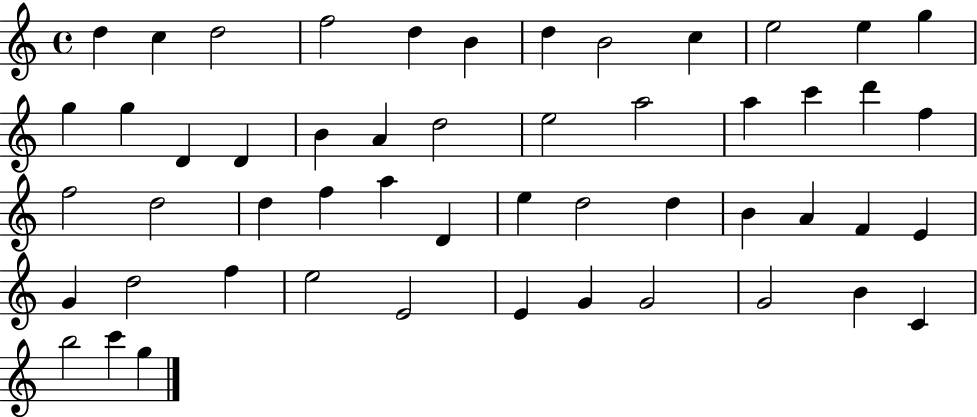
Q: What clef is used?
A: treble